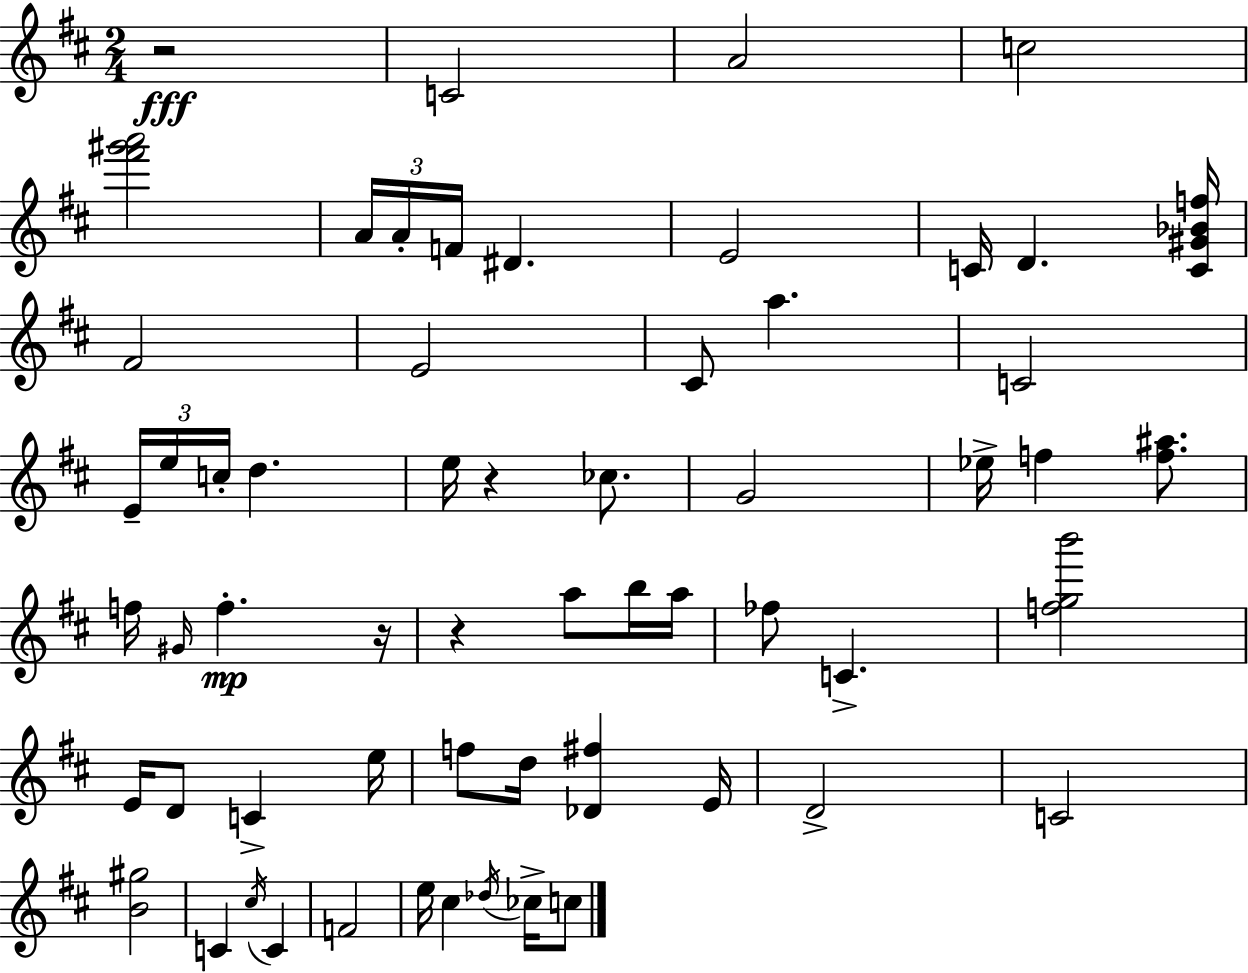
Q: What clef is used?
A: treble